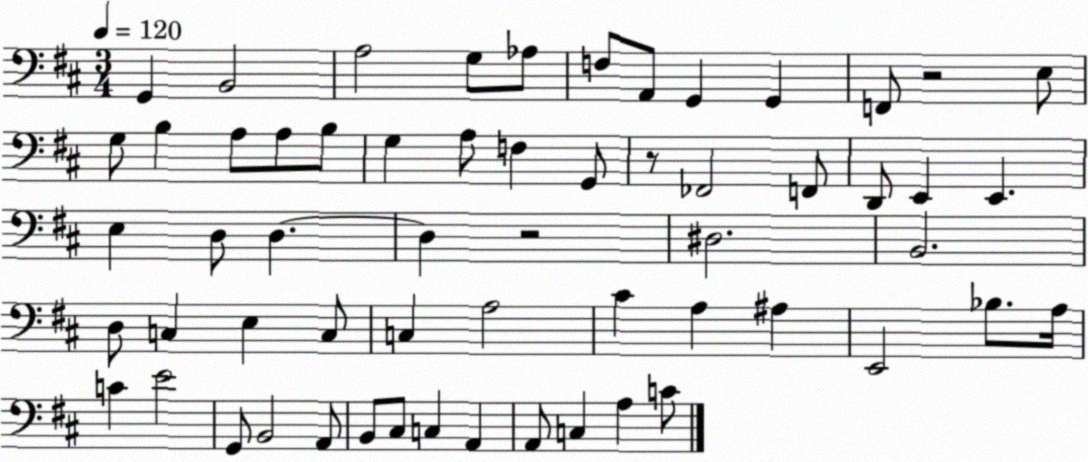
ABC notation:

X:1
T:
M:3/4
L:1/8
Q:1/4=120
K:D clef=bass
G,,2 B,,4 | A,4 G, _A, | =F, A,, G,,2 G,,2 | =F,, z4 E, |
G, B,2 A, A, B, | G,2 A, =F,2 G,, | z _F,,4 =F,, | D,, E,,2 E,,3 |
E,2 D, D,3- | D,2 z4 | ^D,6 | B,,6 |
D, =C,2 E,2 =C, | =C,2 A,4 | C2 A,2 ^A,2 | E,,4 _B,3/2 A,/2 |
=C2 E4 | G,, B,,4 A,, | B,, C, =C,2 A,,2 | A,, =C,2 A,2 =C |]